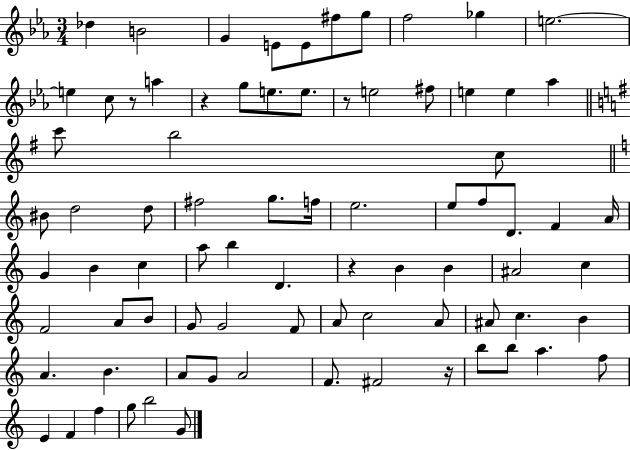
Db5/q B4/h G4/q E4/e E4/e F#5/e G5/e F5/h Gb5/q E5/h. E5/q C5/e R/e A5/q R/q G5/e E5/e. E5/e. R/e E5/h F#5/e E5/q E5/q Ab5/q C6/e B5/h C5/e B#4/e D5/h D5/e F#5/h G5/e. F5/s E5/h. E5/e F5/e D4/e. F4/q A4/s G4/q B4/q C5/q A5/e B5/q D4/q. R/q B4/q B4/q A#4/h C5/q F4/h A4/e B4/e G4/e G4/h F4/e A4/e C5/h A4/e A#4/e C5/q. B4/q A4/q. B4/q. A4/e G4/e A4/h F4/e. F#4/h R/s B5/e B5/e A5/q. F5/e E4/q F4/q F5/q G5/e B5/h G4/e